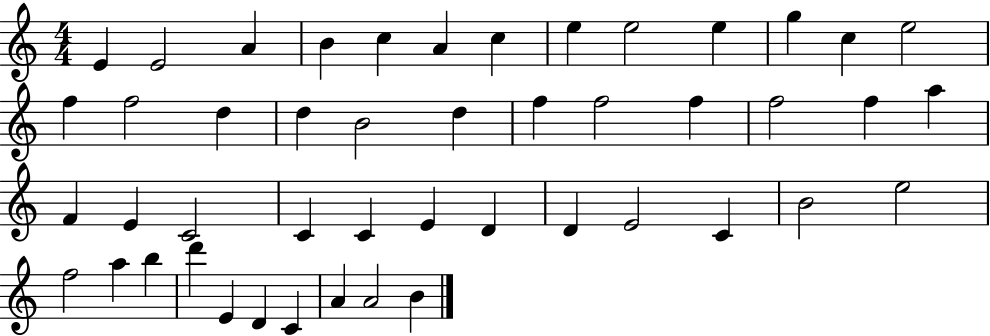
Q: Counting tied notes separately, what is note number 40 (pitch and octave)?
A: B5